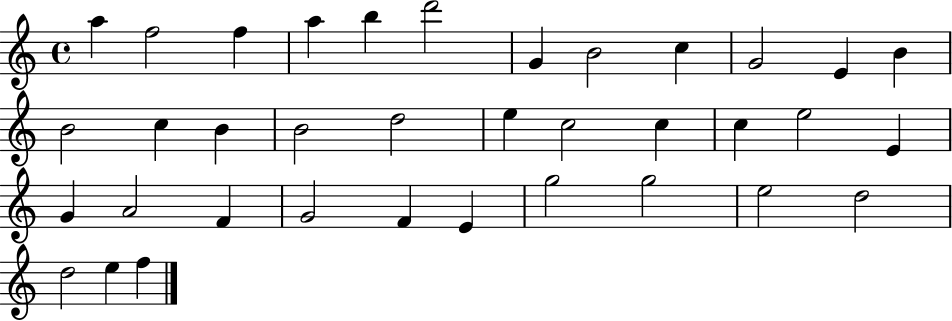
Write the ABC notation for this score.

X:1
T:
M:C
L:1/8
K:C
a2 f4 f2 | a2 b2 d'4 | G2 B4 c2 | G4 E2 B2 |
B4 c2 B2 | B4 d4 | e2 c4 c2 | c2 e4 E2 |
G2 A4 F2 | G4 F2 E2 | g4 g4 | e4 d4 |
d4 e2 f2 |]